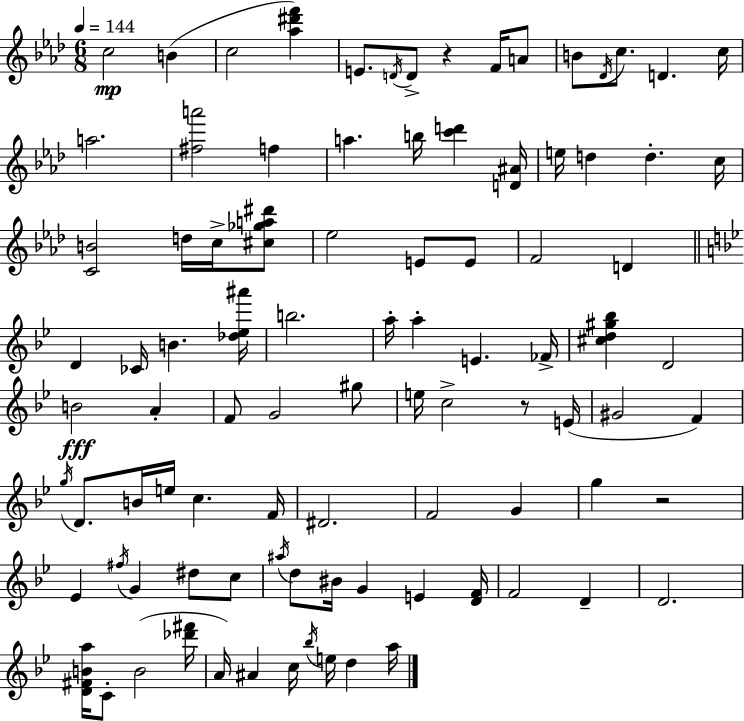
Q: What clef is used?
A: treble